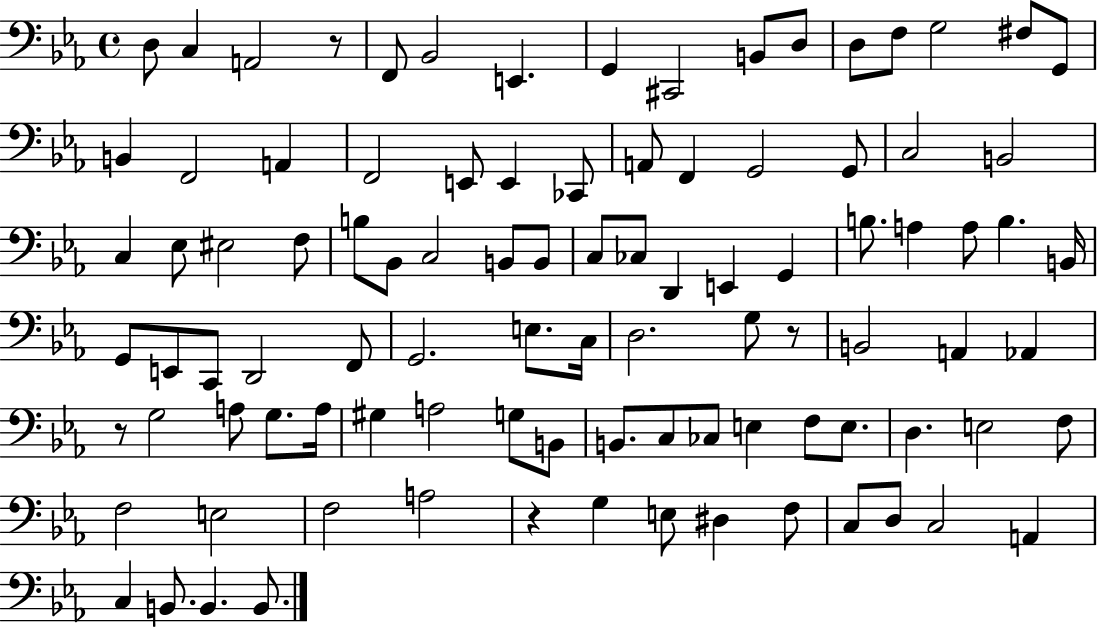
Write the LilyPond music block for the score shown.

{
  \clef bass
  \time 4/4
  \defaultTimeSignature
  \key ees \major
  d8 c4 a,2 r8 | f,8 bes,2 e,4. | g,4 cis,2 b,8 d8 | d8 f8 g2 fis8 g,8 | \break b,4 f,2 a,4 | f,2 e,8 e,4 ces,8 | a,8 f,4 g,2 g,8 | c2 b,2 | \break c4 ees8 eis2 f8 | b8 bes,8 c2 b,8 b,8 | c8 ces8 d,4 e,4 g,4 | b8. a4 a8 b4. b,16 | \break g,8 e,8 c,8 d,2 f,8 | g,2. e8. c16 | d2. g8 r8 | b,2 a,4 aes,4 | \break r8 g2 a8 g8. a16 | gis4 a2 g8 b,8 | b,8. c8 ces8 e4 f8 e8. | d4. e2 f8 | \break f2 e2 | f2 a2 | r4 g4 e8 dis4 f8 | c8 d8 c2 a,4 | \break c4 b,8. b,4. b,8. | \bar "|."
}